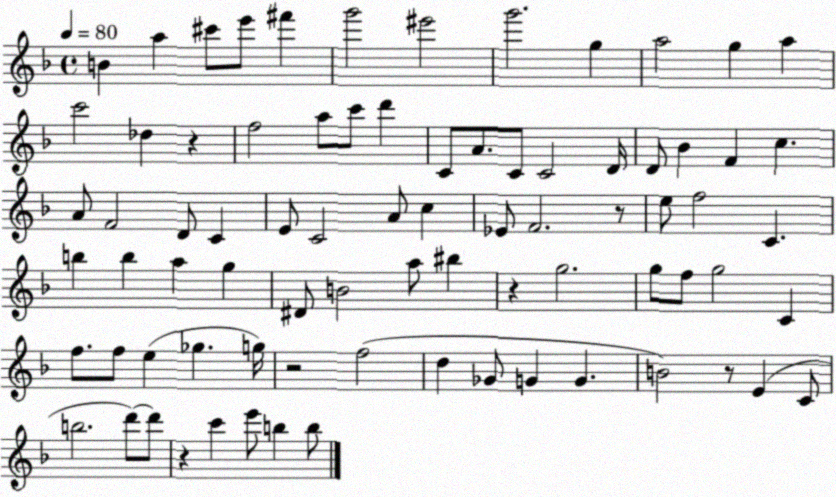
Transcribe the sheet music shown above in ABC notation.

X:1
T:
M:C
L:1/8
Q:1/4=80
K:F
=B2 a2 ^c' e' ^f'2 | g'4 ^e'4 | g'6 g2 | a4 g2 a2 |
c'4 _d2 z2 | f4 a c' d'2 | C A3/2 C C4 D/2 | D B2 F2 c3 |
A F4 D C2 | E C4 A c2 | _E F6 z | e f4 C3 |
=b2 =b2 a2 g2 | ^D =B4 a ^b2 | z2 g6 | g f g4 C2 |
f3/2 f (e2 _g3 =g/2) | z4 (f4 | d2 _G =G2 =G3 | =B4) z (E2 C |
=b6 d'-) d' | z2 c'2 e' =b2 =b |]